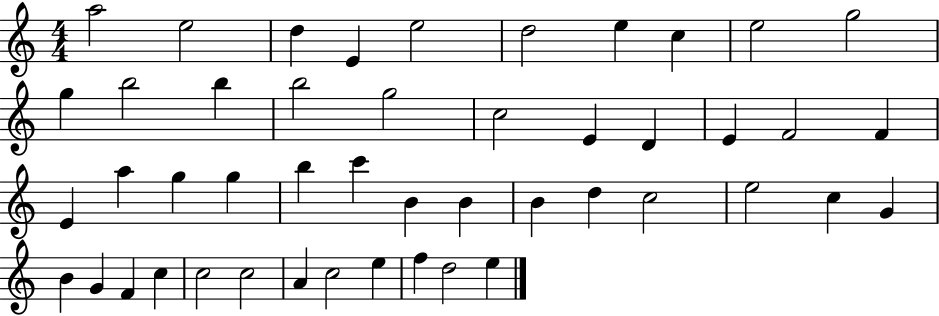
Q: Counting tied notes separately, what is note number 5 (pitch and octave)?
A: E5